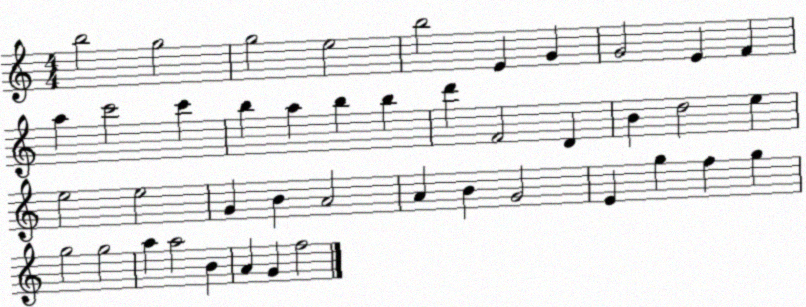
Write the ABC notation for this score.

X:1
T:
M:4/4
L:1/8
K:C
b4 g4 | g4 e4 | b4 E2 G2 | G4 E2 F2 |
a2 c'4 c'2 | b2 a2 b2 b2 | d'2 F4 D2 | B2 d4 e2 |
e4 e4 | G2 B2 A4 | A2 B2 G4 | E2 g2 f2 g2 |
g4 g4 | a2 a4 B2 | A2 G2 f4 |]